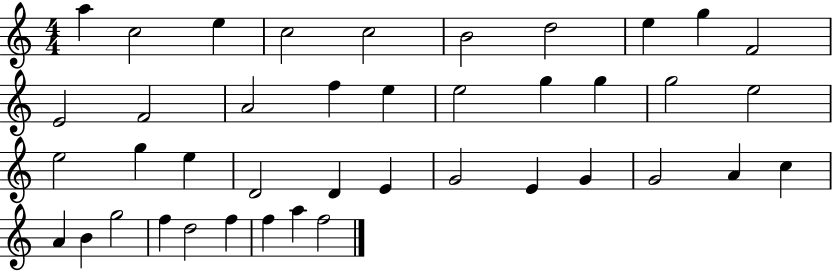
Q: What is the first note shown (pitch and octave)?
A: A5